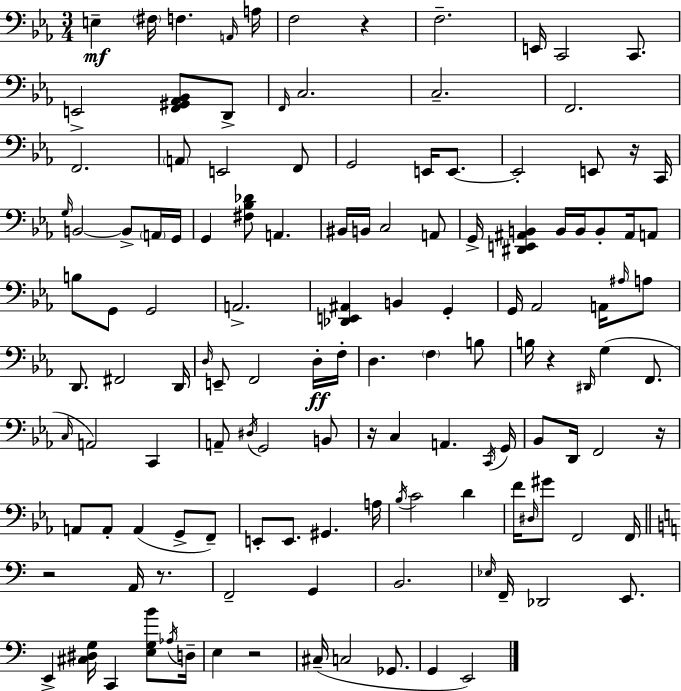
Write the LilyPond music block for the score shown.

{
  \clef bass
  \numericTimeSignature
  \time 3/4
  \key ees \major
  e4--\mf \parenthesize fis16 f4. \grace { a,16 } a16 | f2 r4 | f2.-- | e,16 c,2 c,8. | \break e,2-> <f, gis, aes, bes,>8 d,8-> | \grace { f,16 } c2. | c2.-- | f,2. | \break f,2. | \parenthesize a,8 e,2 f,8 | g,2 e,16 e,8.~ | e,2-. e,8 r16 c,16 | \break \grace { g16 } b,2~ b,8-> \parenthesize a,16 g,16 | g,4 <fis bes des'>8 a,4. | bis,16 b,16 c2 a,8 | g,16-> <dis, e, ais, b,>4 b,16 b,16 b,8-. ais,16 a,8 | \break b8 g,8 g,2 | a,2.-> | <des, e, ais,>4 b,4 g,4-. | g,16 aes,2 a,16 \grace { ais16 } a8 | \break d,8. fis,2 d,16 | \grace { d16 } e,8-- f,2 d16-.\ff f16-. | d4. \parenthesize f4 b8 | b16 r4 \grace { dis,16 } g4( f,8. | \break \grace { c16 } a,2) c,4 | a,8-- \acciaccatura { dis16 } g,2 b,8 | r16 c4 a,4. \acciaccatura { c,16 } g,16 | bes,8 d,16 f,2 r16 | \break a,8 a,8-. a,4( g,8-> f,8--) | e,8-. e,8. gis,4. a16 | \acciaccatura { bes16 } c'2 d'4 | f'16 \grace { dis16 } gis'8 f,2 f,16 | \break \bar "||" \break \key c \major r2 a,16 r8. | f,2-- g,4 | b,2. | \grace { ees16 } f,16-- des,2 e,8. | \break e,4-> <cis dis g>16 c,4 <e g b'>8 \acciaccatura { aes16 } d16-- | e4 r2 | cis16--( c2 ges,8. | g,4 e,2) | \break \bar "|."
}